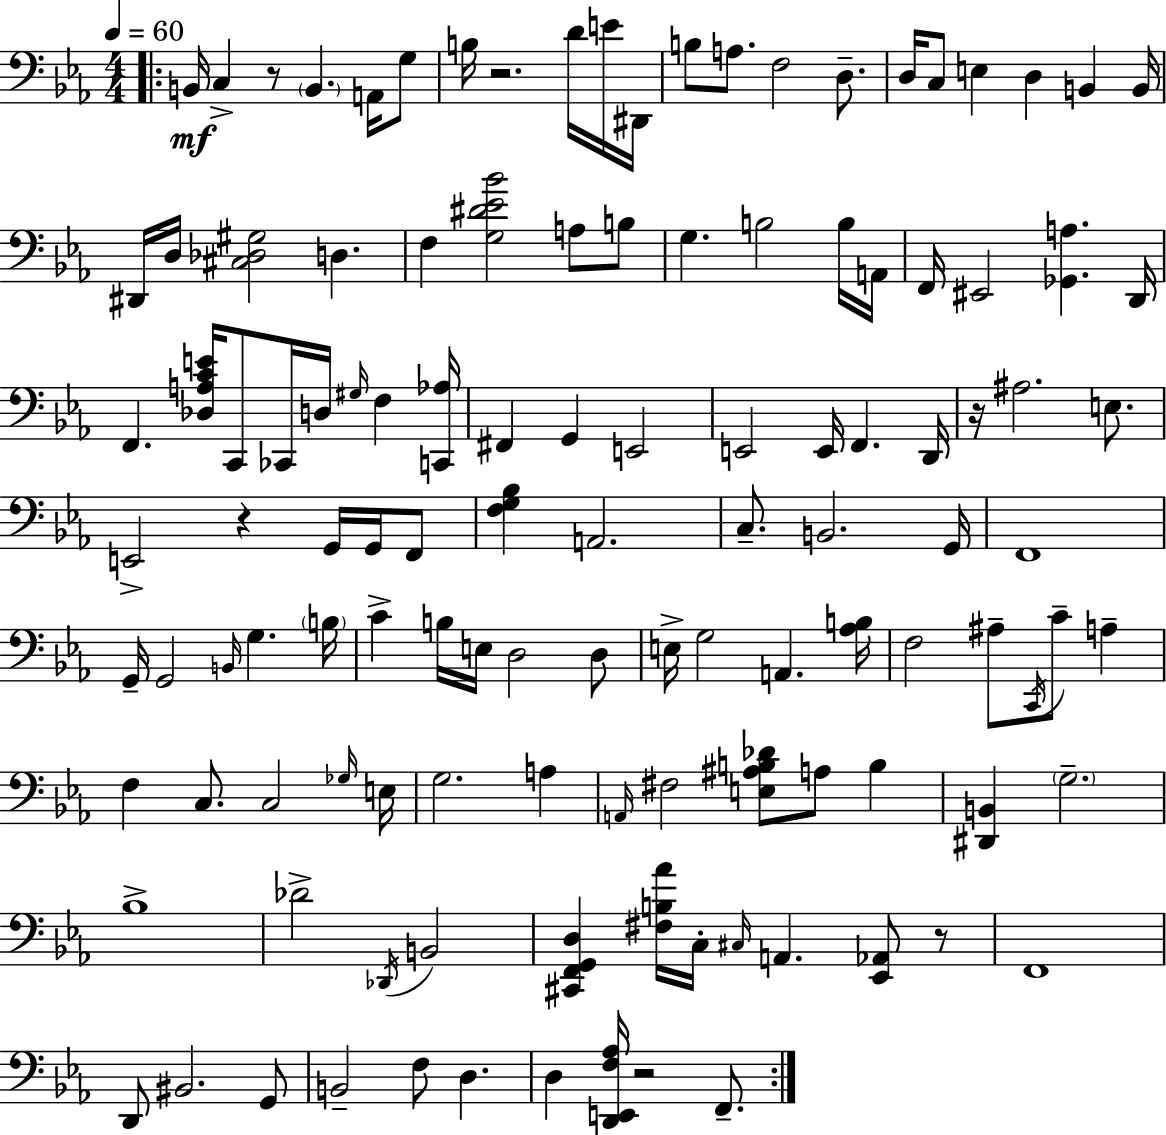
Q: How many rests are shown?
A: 6